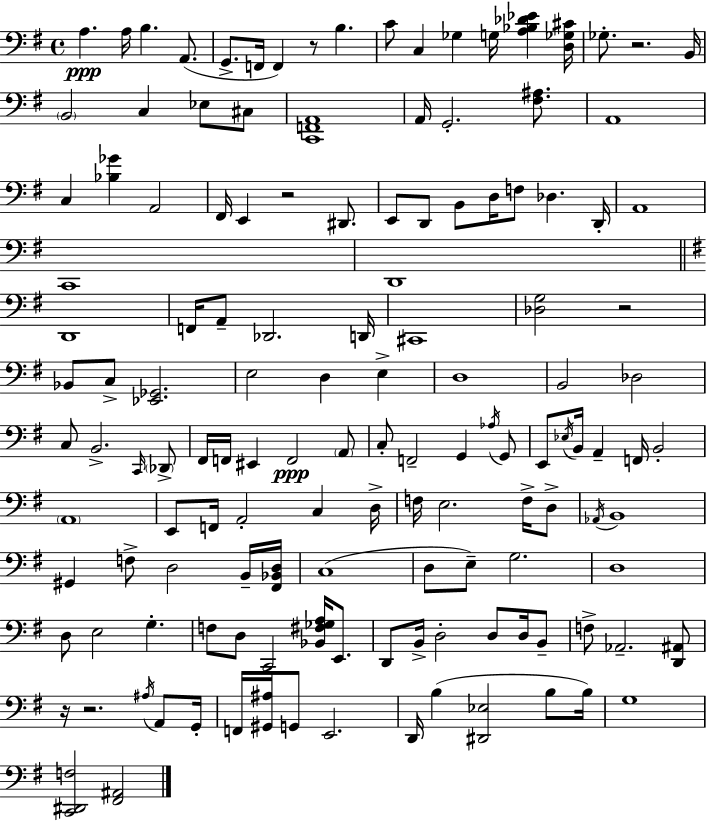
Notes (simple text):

A3/q. A3/s B3/q. A2/e. G2/e. F2/s F2/q R/e B3/q. C4/e C3/q Gb3/q G3/s [A3,Bb3,Db4,Eb4]/q [D3,Gb3,C#4]/s Gb3/e. R/h. B2/s B2/h C3/q Eb3/e C#3/e [C2,F2,A2]/w A2/s G2/h. [F#3,A#3]/e. A2/w C3/q [Bb3,Gb4]/q A2/h F#2/s E2/q R/h D#2/e. E2/e D2/e B2/e D3/s F3/e Db3/q. D2/s A2/w C2/w D2/w D2/w F2/s A2/e Db2/h. D2/s C#2/w [Db3,G3]/h R/h Bb2/e C3/e [Eb2,Gb2]/h. E3/h D3/q E3/q D3/w B2/h Db3/h C3/e B2/h. {C2/s} Db2/e F#2/s F2/s E#2/q F2/h A2/e C3/e F2/h G2/q {Ab3/s} G2/e E2/e {Eb3/s} B2/s A2/q F2/s B2/h A2/w E2/e F2/s A2/h C3/q D3/s F3/s E3/h. F3/s D3/e {Ab2/s} B2/w G#2/q F3/e D3/h B2/s [F#2,Bb2,D3]/s C3/w D3/e E3/e G3/h. D3/w D3/e E3/h G3/q. F3/e D3/e C2/h [Bb2,F#3,Gb3,A3]/s E2/e. D2/e B2/s D3/h D3/e D3/s B2/e F3/e Ab2/h. [D2,A#2]/e R/s R/h. {A#3/s} A2/e G2/s F2/s [G#2,A#3]/s G2/e E2/h. D2/s B3/q [D#2,Eb3]/h B3/e B3/s G3/w [C2,D#2,F3]/h [F#2,A#2]/h